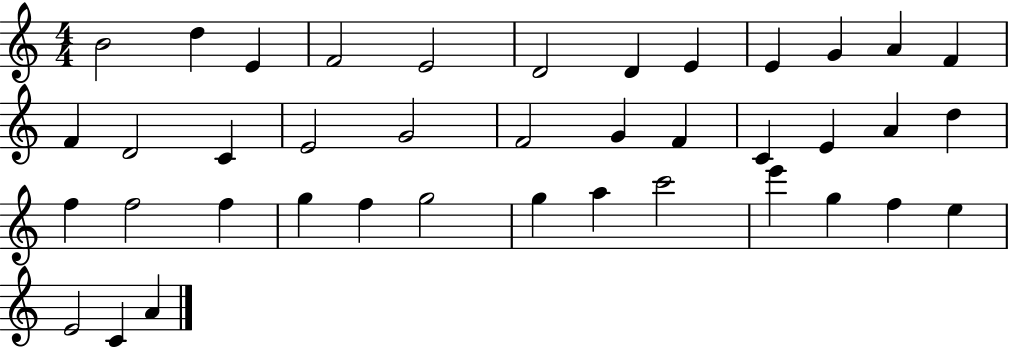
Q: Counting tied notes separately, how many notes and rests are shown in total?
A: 40